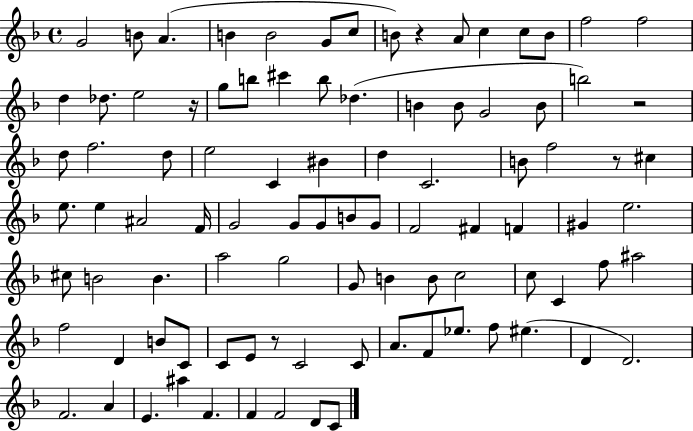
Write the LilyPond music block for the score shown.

{
  \clef treble
  \time 4/4
  \defaultTimeSignature
  \key f \major
  g'2 b'8 a'4.( | b'4 b'2 g'8 c''8 | b'8) r4 a'8 c''4 c''8 b'8 | f''2 f''2 | \break d''4 des''8. e''2 r16 | g''8 b''8 cis'''4 b''8 des''4.( | b'4 b'8 g'2 b'8 | b''2) r2 | \break d''8 f''2. d''8 | e''2 c'4 bis'4 | d''4 c'2. | b'8 f''2 r8 cis''4 | \break e''8. e''4 ais'2 f'16 | g'2 g'8 g'8 b'8 g'8 | f'2 fis'4 f'4 | gis'4 e''2. | \break cis''8 b'2 b'4. | a''2 g''2 | g'8 b'4 b'8 c''2 | c''8 c'4 f''8 ais''2 | \break f''2 d'4 b'8 c'8 | c'8 e'8 r8 c'2 c'8 | a'8. f'8 ees''8. f''8 eis''4.( | d'4 d'2.) | \break f'2. a'4 | e'4. ais''4 f'4. | f'4 f'2 d'8 c'8 | \bar "|."
}